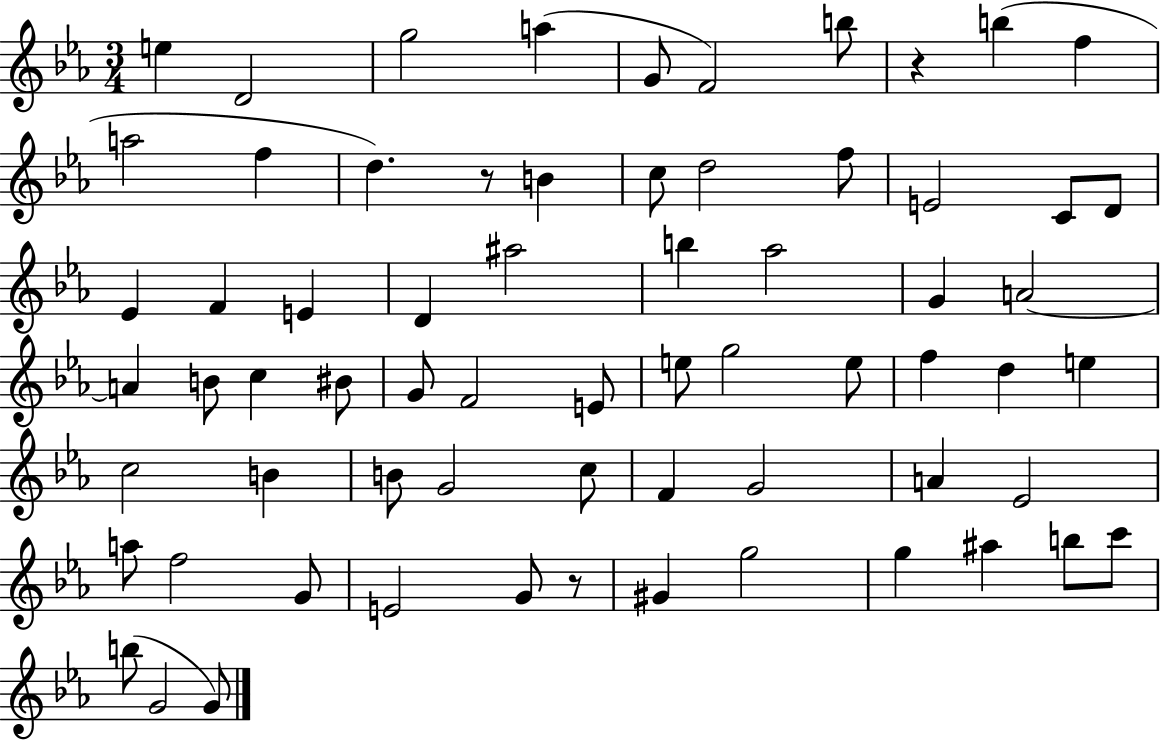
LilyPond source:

{
  \clef treble
  \numericTimeSignature
  \time 3/4
  \key ees \major
  e''4 d'2 | g''2 a''4( | g'8 f'2) b''8 | r4 b''4( f''4 | \break a''2 f''4 | d''4.) r8 b'4 | c''8 d''2 f''8 | e'2 c'8 d'8 | \break ees'4 f'4 e'4 | d'4 ais''2 | b''4 aes''2 | g'4 a'2~ | \break a'4 b'8 c''4 bis'8 | g'8 f'2 e'8 | e''8 g''2 e''8 | f''4 d''4 e''4 | \break c''2 b'4 | b'8 g'2 c''8 | f'4 g'2 | a'4 ees'2 | \break a''8 f''2 g'8 | e'2 g'8 r8 | gis'4 g''2 | g''4 ais''4 b''8 c'''8 | \break b''8( g'2 g'8) | \bar "|."
}